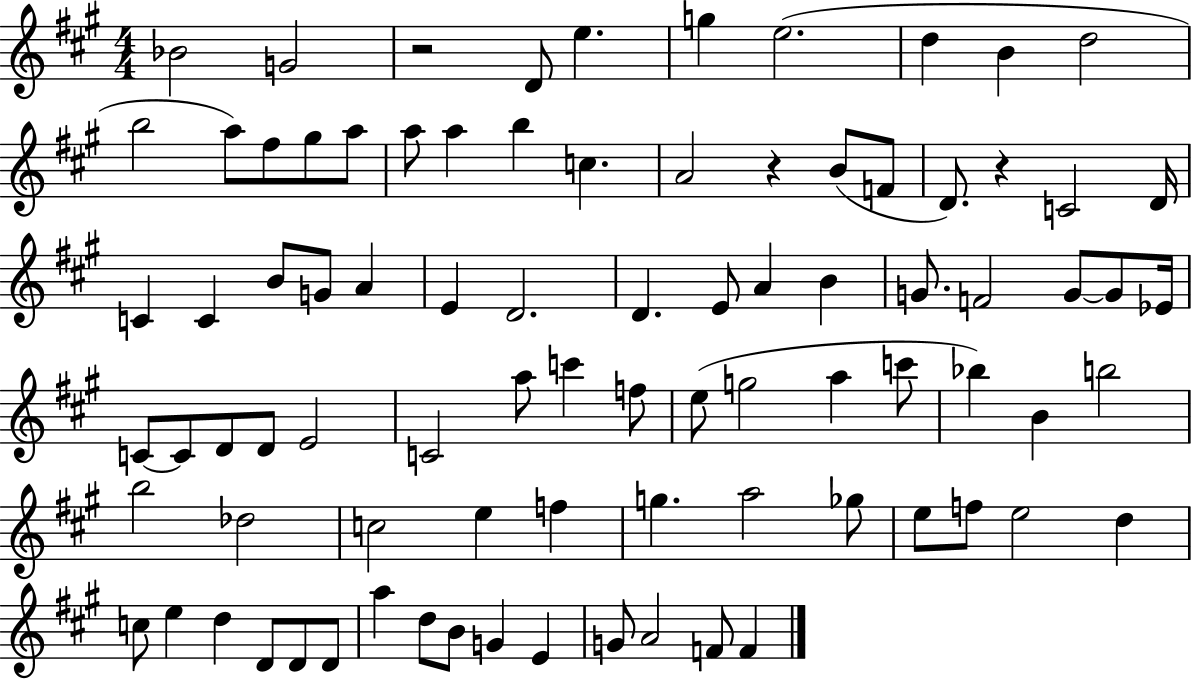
Bb4/h G4/h R/h D4/e E5/q. G5/q E5/h. D5/q B4/q D5/h B5/h A5/e F#5/e G#5/e A5/e A5/e A5/q B5/q C5/q. A4/h R/q B4/e F4/e D4/e. R/q C4/h D4/s C4/q C4/q B4/e G4/e A4/q E4/q D4/h. D4/q. E4/e A4/q B4/q G4/e. F4/h G4/e G4/e Eb4/s C4/e C4/e D4/e D4/e E4/h C4/h A5/e C6/q F5/e E5/e G5/h A5/q C6/e Bb5/q B4/q B5/h B5/h Db5/h C5/h E5/q F5/q G5/q. A5/h Gb5/e E5/e F5/e E5/h D5/q C5/e E5/q D5/q D4/e D4/e D4/e A5/q D5/e B4/e G4/q E4/q G4/e A4/h F4/e F4/q